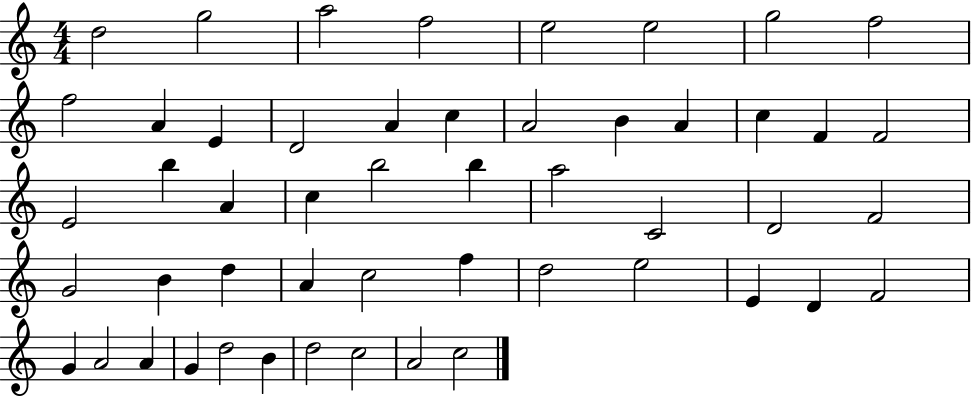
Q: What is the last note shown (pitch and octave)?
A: C5